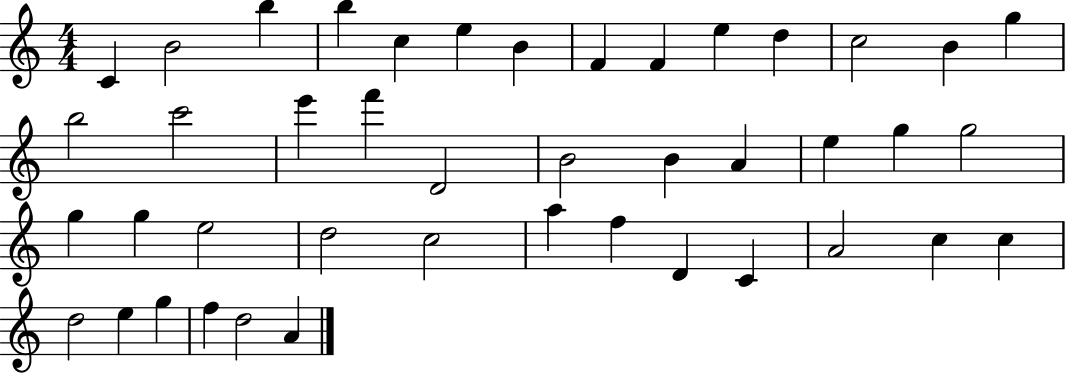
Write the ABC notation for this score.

X:1
T:
M:4/4
L:1/8
K:C
C2 B4 b2 | b2 c2 e2 B2 | F2 F2 e2 d2 | c4 B2 g2 |
b4 c'4 | e'2 f'2 D4 | B4 B2 A2 | e2 g2 g4 |
g2 g2 e4 | d4 c4 | a2 f2 D2 C2 | A4 c2 c2 |
d4 e2 g2 | f2 d4 A2 |]